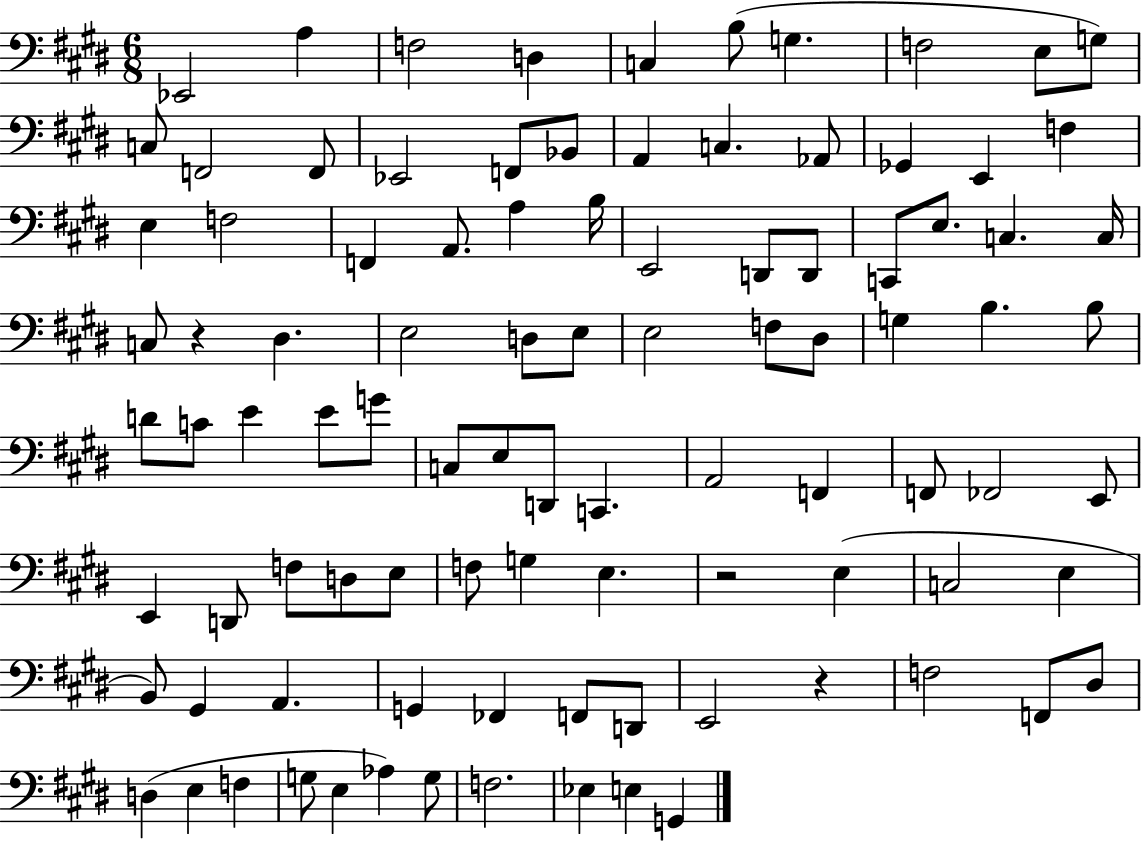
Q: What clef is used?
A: bass